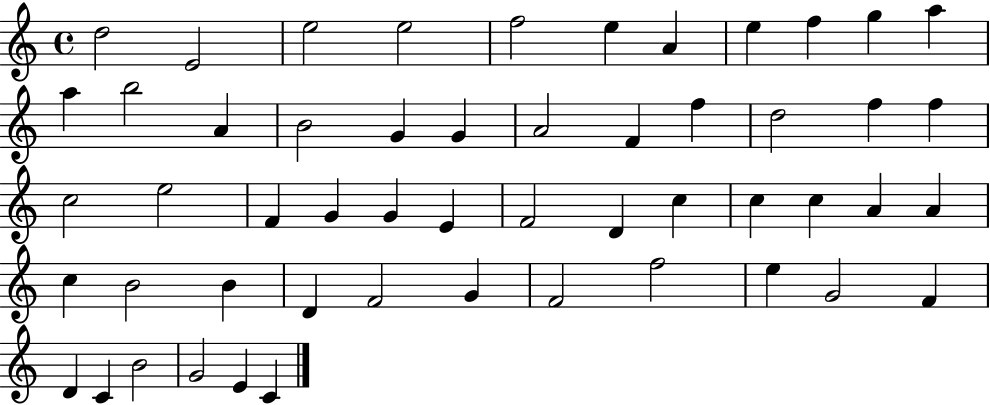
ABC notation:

X:1
T:
M:C
L:1/8
K:C
d4 E4 | e4 e4 | f4 e2 A2 | e2 f2 g2 a2 |
a2 b4 A2 | B4 G2 G2 | A4 F2 f2 | d4 f2 f2 |
c4 e4 | F2 G2 G2 E2 | F4 D2 c2 | c2 c2 A2 A2 |
c2 B4 B2 | D2 F4 G2 | F4 f4 | e2 G4 F2 |
D2 C2 B4 | G4 E2 C2 |]